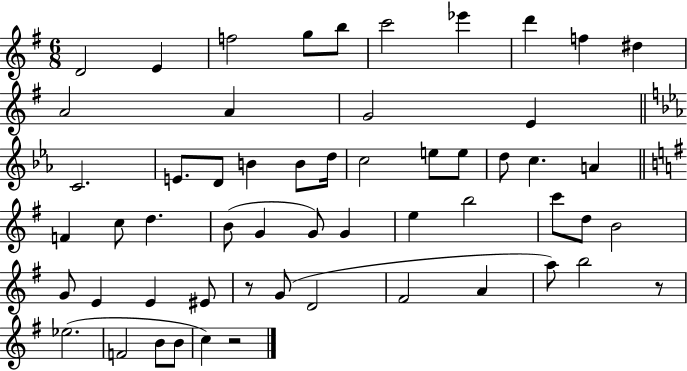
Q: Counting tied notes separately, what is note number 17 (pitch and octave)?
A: D4